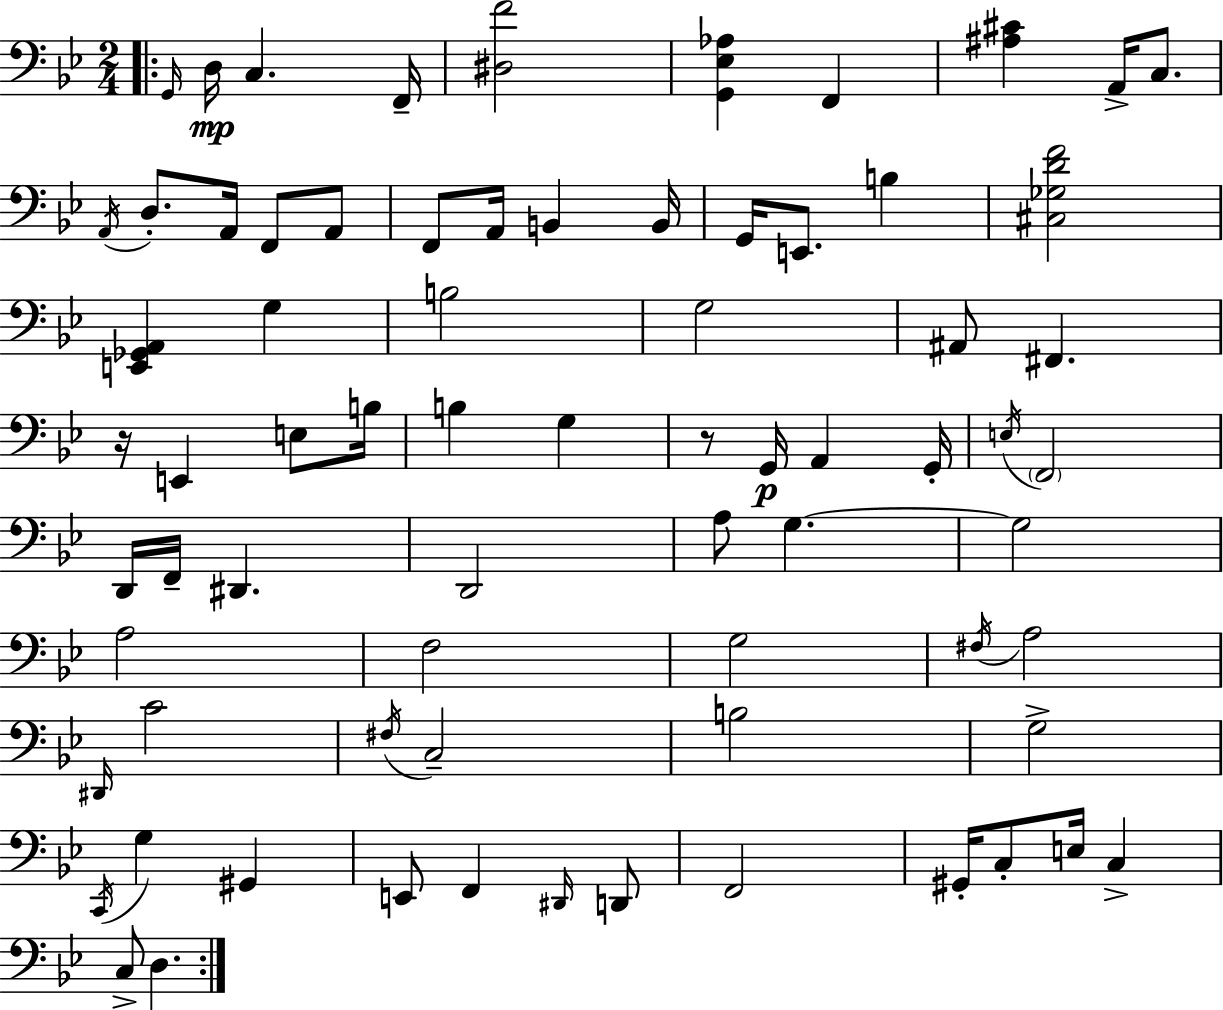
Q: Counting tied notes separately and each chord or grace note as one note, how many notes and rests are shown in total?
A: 73